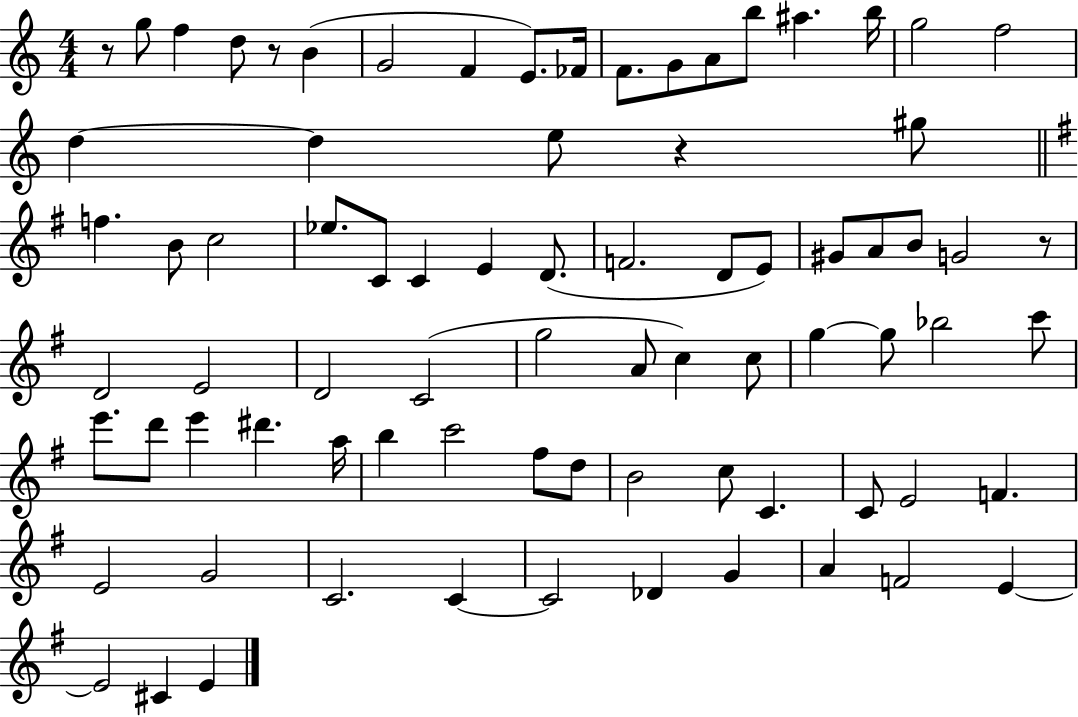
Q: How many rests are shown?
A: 4